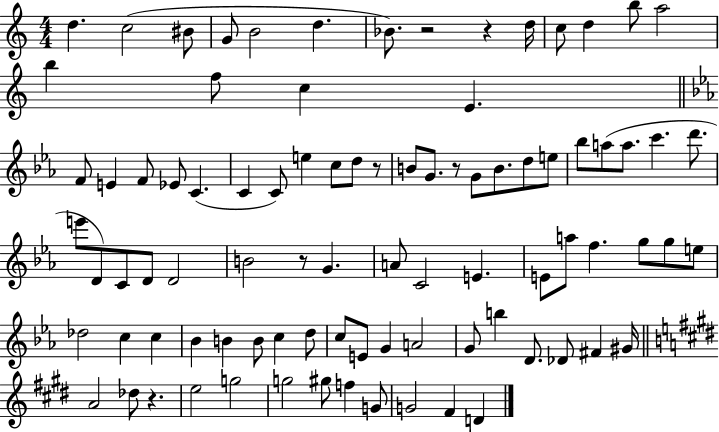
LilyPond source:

{
  \clef treble
  \numericTimeSignature
  \time 4/4
  \key c \major
  d''4. c''2( bis'8 | g'8 b'2 d''4. | bes'8.) r2 r4 d''16 | c''8 d''4 b''8 a''2 | \break b''4 f''8 c''4 e'4. | \bar "||" \break \key ees \major f'8 e'4 f'8 ees'8 c'4.( | c'4 c'8) e''4 c''8 d''8 r8 | b'8 g'8. r8 g'8 b'8. d''8 e''8 | bes''8 a''8( a''8. c'''4. d'''8. | \break e'''8 d'8) c'8 d'8 d'2 | b'2 r8 g'4. | a'8 c'2 e'4. | e'8 a''8 f''4. g''8 g''8 e''8 | \break des''2 c''4 c''4 | bes'4 b'4 b'8 c''4 d''8 | c''8 e'8 g'4 a'2 | g'8 b''4 d'8. des'8 fis'4 gis'16 | \break \bar "||" \break \key e \major a'2 des''8 r4. | e''2 g''2 | g''2 gis''8 f''4 g'8 | g'2 fis'4 d'4 | \break \bar "|."
}